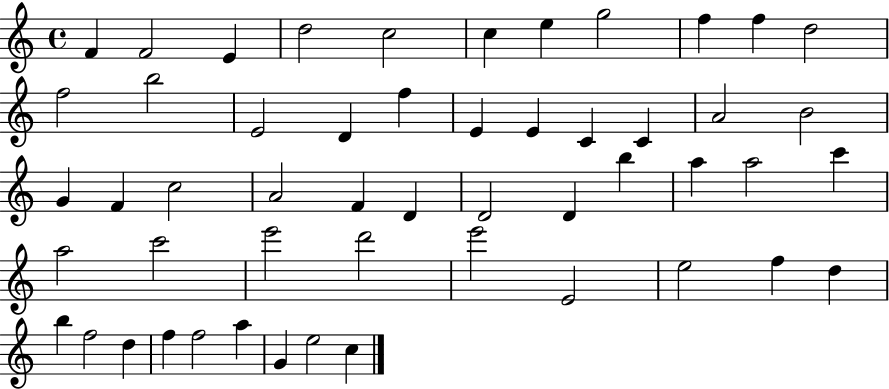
X:1
T:
M:C
L:1/8
K:C
F2 F4 E2 | d4 c4 | c2 e2 g4 | f2 f2 d4 |
f4 b4 | E4 D2 f2 | E2 E2 C2 C2 | A4 B4 |
G2 F2 c4 | A4 F2 D2 | D4 D2 b2 | a2 a4 c'2 |
a4 c'4 | e'4 d'4 | e'4 E4 | e4 f2 d2 |
b2 f4 d2 | f2 f4 a2 | G2 e4 c2 |]